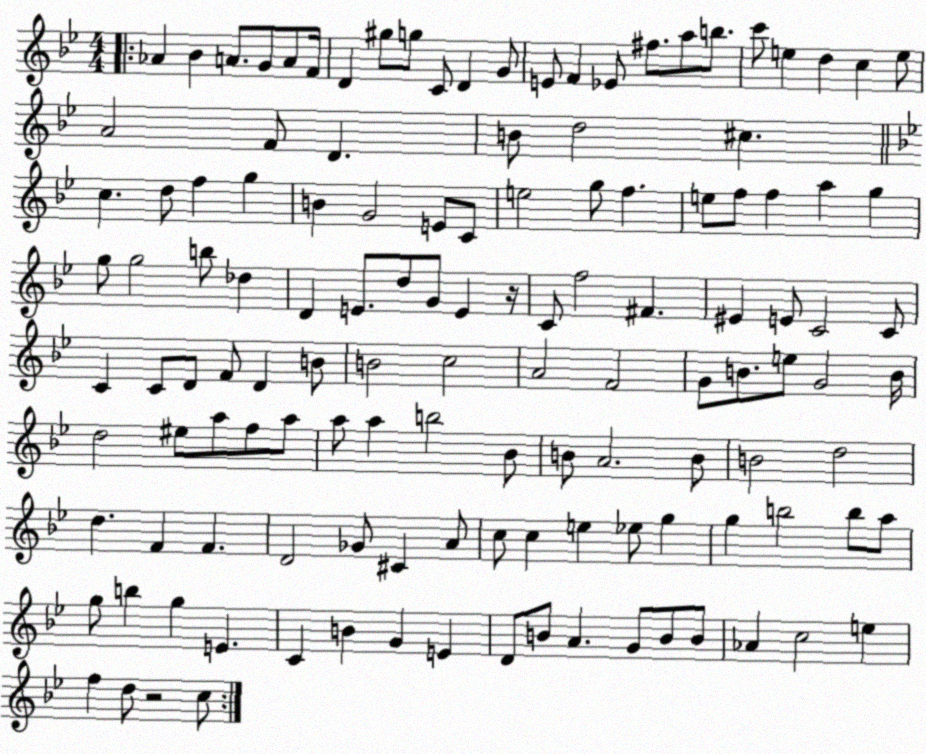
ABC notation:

X:1
T:
M:4/4
L:1/8
K:Bb
|: _A2 B2 =A3/2 G =A F/2 | D2 ^g =g C D2 =G | =E F2 _E ^f3/2 a =b3/2 | c' =e2 d2 c2 =e |
A4 F D3 | =B d4 ^c3 ||
K:Bb
c3 d f2 g2 | =B2 G4 =E C | =e4 g f3 | =e f f2 a2 g2 |
g g4 =b _d2 | D2 =E3/2 d G =E2 z/2 | C f4 ^F3 | ^E2 =E C4 C |
C2 C D F D2 =B | =B4 c4 | A4 F4 | G =B3/2 =e G4 =B/2 |
d4 ^e a f a | a a2 =b4 _B | =B A6 =B | =B4 d4 |
d3 F2 F3 | D4 _G ^C2 A | c c2 =e2 _e g2 | g2 =b4 =b a |
g =b2 g2 =E3 | C2 =B2 G2 =E2 | D =B A3 G =B =B | _A2 c4 =e2 |
f2 d z4 c :|